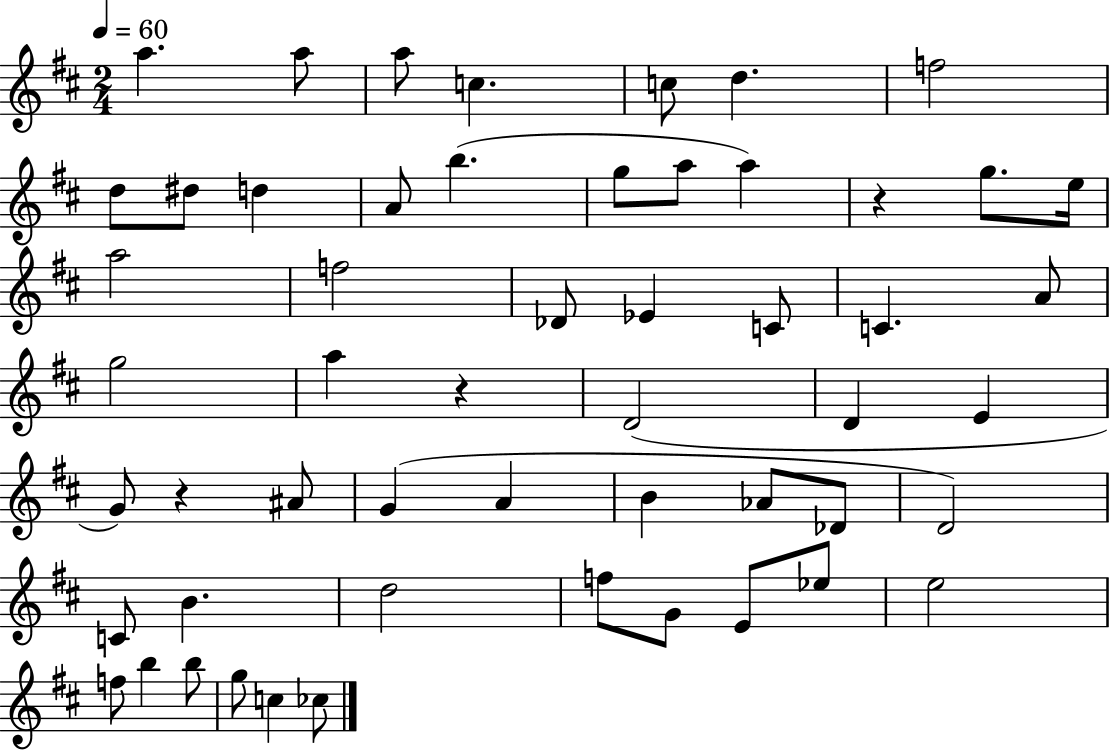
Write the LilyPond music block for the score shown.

{
  \clef treble
  \numericTimeSignature
  \time 2/4
  \key d \major
  \tempo 4 = 60
  a''4. a''8 | a''8 c''4. | c''8 d''4. | f''2 | \break d''8 dis''8 d''4 | a'8 b''4.( | g''8 a''8 a''4) | r4 g''8. e''16 | \break a''2 | f''2 | des'8 ees'4 c'8 | c'4. a'8 | \break g''2 | a''4 r4 | d'2( | d'4 e'4 | \break g'8) r4 ais'8 | g'4( a'4 | b'4 aes'8 des'8 | d'2) | \break c'8 b'4. | d''2 | f''8 g'8 e'8 ees''8 | e''2 | \break f''8 b''4 b''8 | g''8 c''4 ces''8 | \bar "|."
}